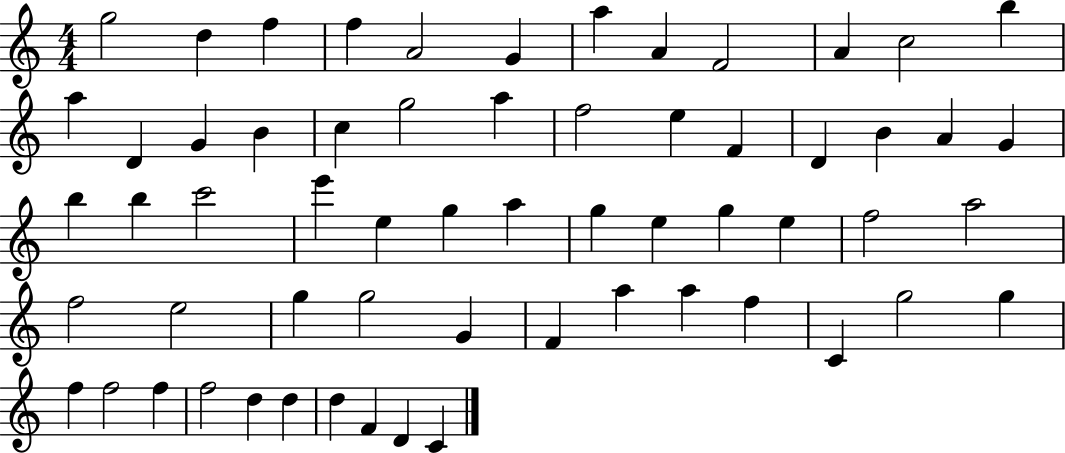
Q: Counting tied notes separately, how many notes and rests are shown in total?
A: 61